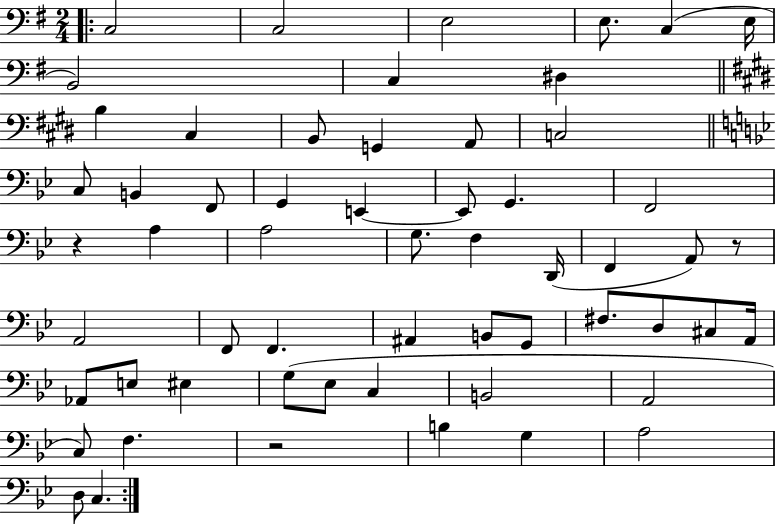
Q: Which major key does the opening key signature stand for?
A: G major